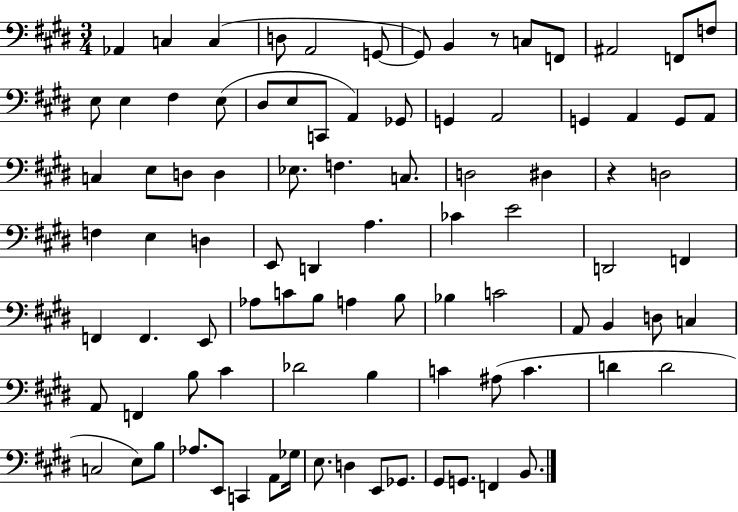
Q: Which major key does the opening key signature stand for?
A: E major